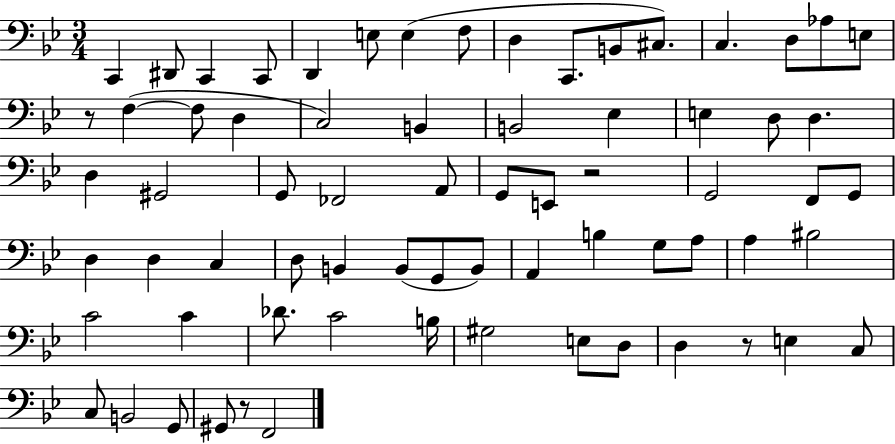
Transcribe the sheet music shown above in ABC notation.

X:1
T:
M:3/4
L:1/8
K:Bb clef=bass
C,,2 ^D,, C,,2 C,, | D,,2 =E, (=E,2 F, | D,2 C,,3/2 =B,, ^C,3/2) | C,3 D, _A, =E, |
z (F,2- F, D,2 | C,4) =B,,2 | =B,,4 E,2 | =E,2 D, D,3 |
D,2 ^G,,4 | G,, _F,,4 A,, | G,, =E,, z4 | G,,4 F,, G,, |
D,2 D,2 C,2 | D, =B,,2 (=B,, G,, =B,,) | A,,2 =B,2 G, A, | A,2 ^B,4 |
C4 C2 | _D3/2 C4 =B,/2 | ^G,4 =E, D, | D,2 z =E,2 C, |
C, =B,,4 G,, | ^G,, z F,,4 |]